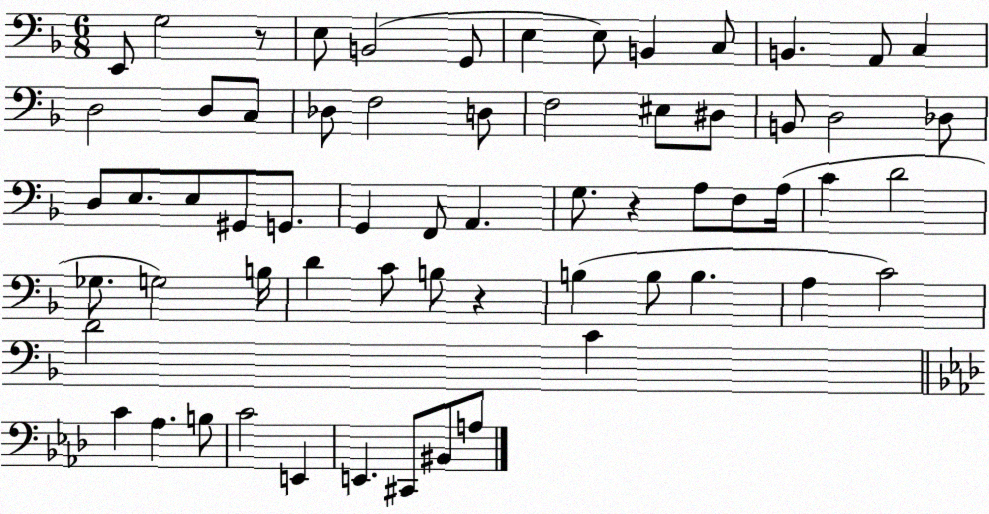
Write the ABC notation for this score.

X:1
T:
M:6/8
L:1/8
K:F clef=bass
E,, G,4 z | E, (=B,,4 G,, | E,2 E,) =B,,2 C, | =B,,3 A,, C,2 |
D,4 D, C, | _D, F,4 =D, | F,4 ^E, ^D, | =B,, D,4 _D, |
D, E,3/2 E, ^G,, =G,,3/2 | G,,2 F,, A,,3 | G,3/2 z2 A, F, (A,/2 | C2 D4 |
_G,3/2 =G,4) =B,/2 | D2 C =B, z2 | (=B,2 =B, =B,3 | A,2 C4) |
D4 C2 ||
K:Ab clef=bass
C2 A,3 =B, | C4 =E,,2 | =E,,3 ^C,, ^B,, =A, |]